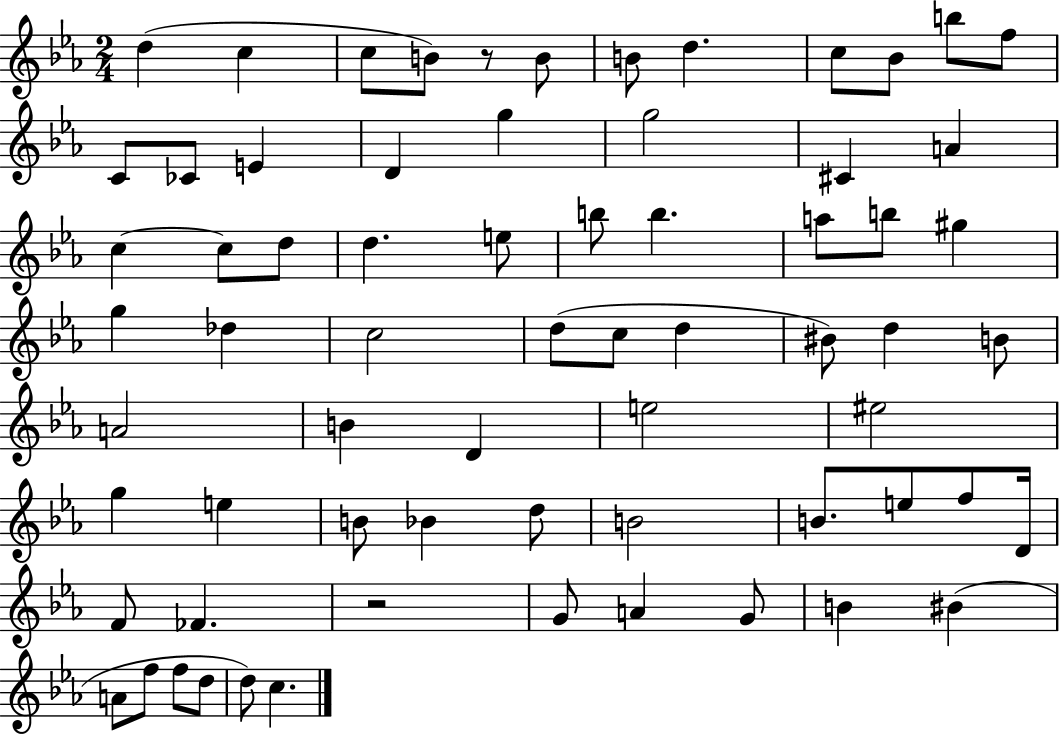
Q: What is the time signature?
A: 2/4